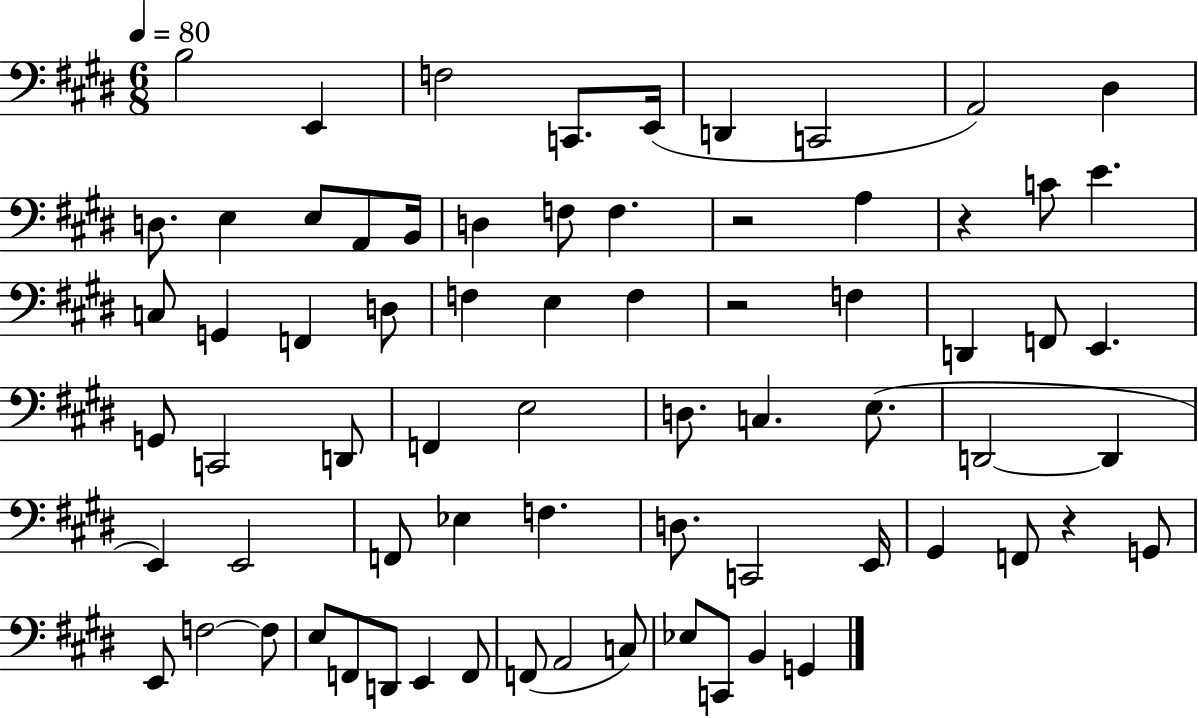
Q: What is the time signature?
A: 6/8